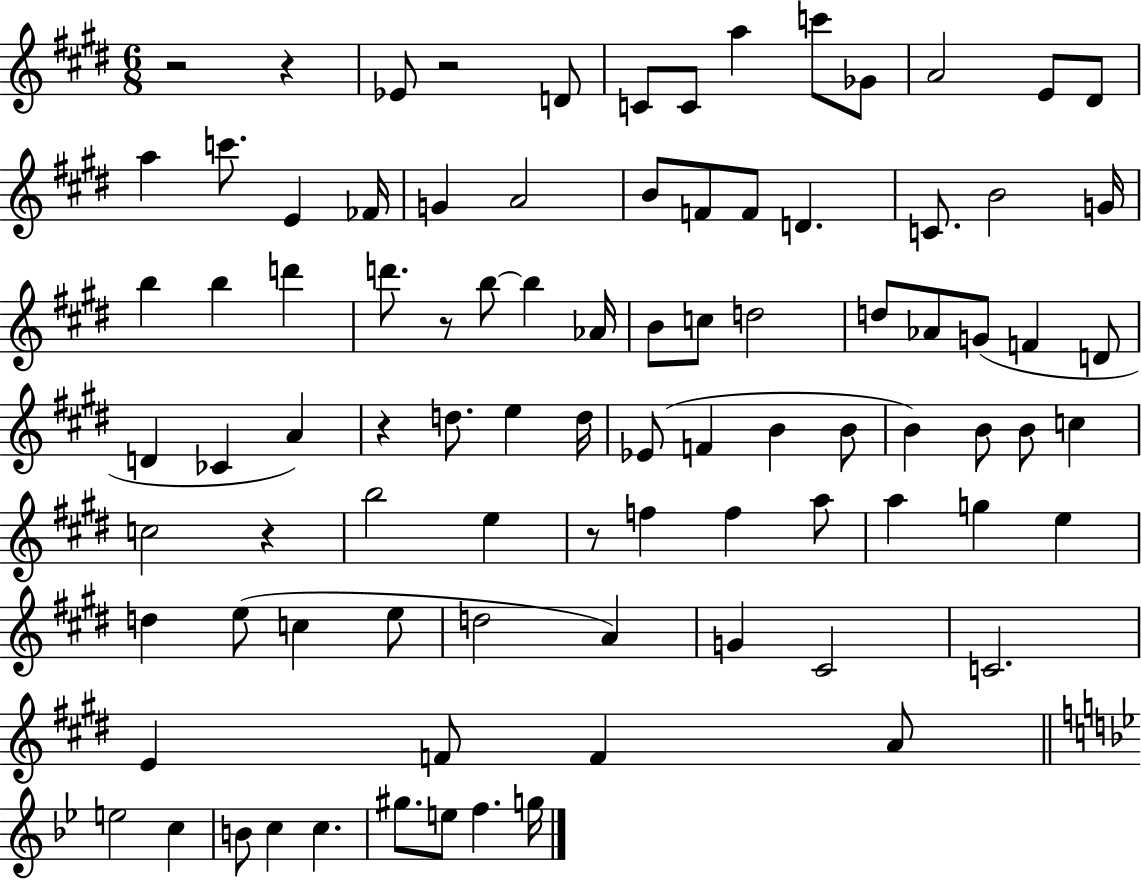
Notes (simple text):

R/h R/q Eb4/e R/h D4/e C4/e C4/e A5/q C6/e Gb4/e A4/h E4/e D#4/e A5/q C6/e. E4/q Fb4/s G4/q A4/h B4/e F4/e F4/e D4/q. C4/e. B4/h G4/s B5/q B5/q D6/q D6/e. R/e B5/e B5/q Ab4/s B4/e C5/e D5/h D5/e Ab4/e G4/e F4/q D4/e D4/q Cb4/q A4/q R/q D5/e. E5/q D5/s Eb4/e F4/q B4/q B4/e B4/q B4/e B4/e C5/q C5/h R/q B5/h E5/q R/e F5/q F5/q A5/e A5/q G5/q E5/q D5/q E5/e C5/q E5/e D5/h A4/q G4/q C#4/h C4/h. E4/q F4/e F4/q A4/e E5/h C5/q B4/e C5/q C5/q. G#5/e. E5/e F5/q. G5/s